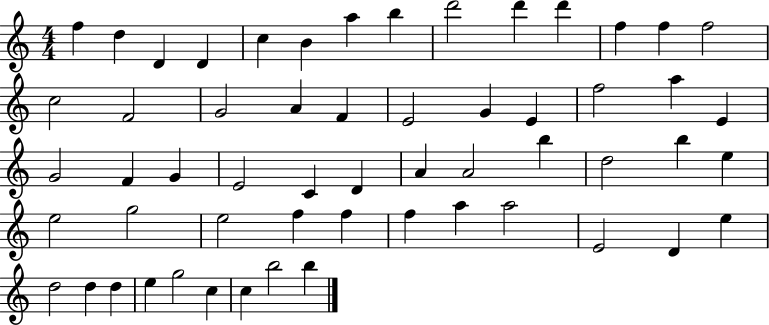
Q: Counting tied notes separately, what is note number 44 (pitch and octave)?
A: A5